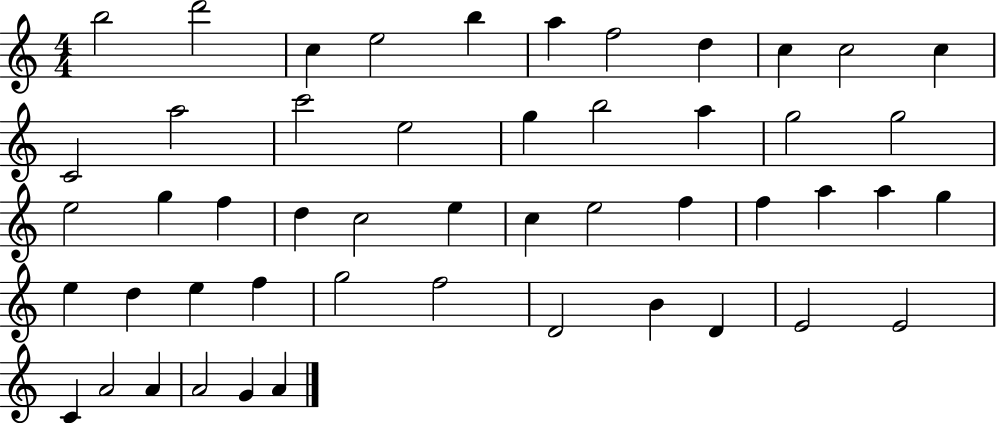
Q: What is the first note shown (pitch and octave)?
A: B5